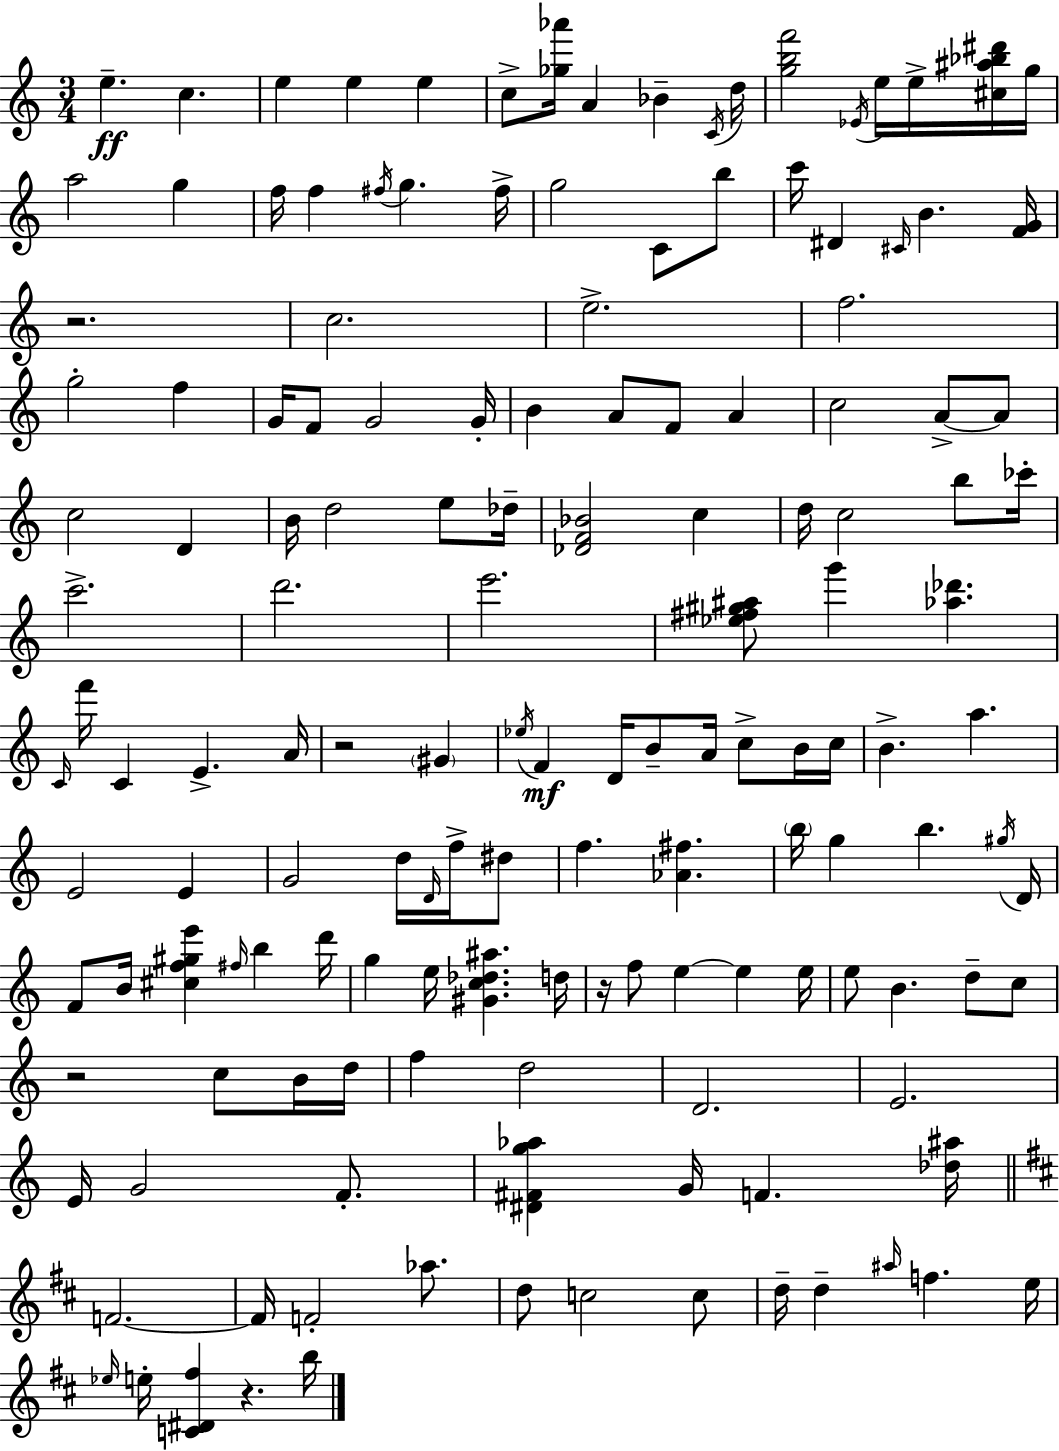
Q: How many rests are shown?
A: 5